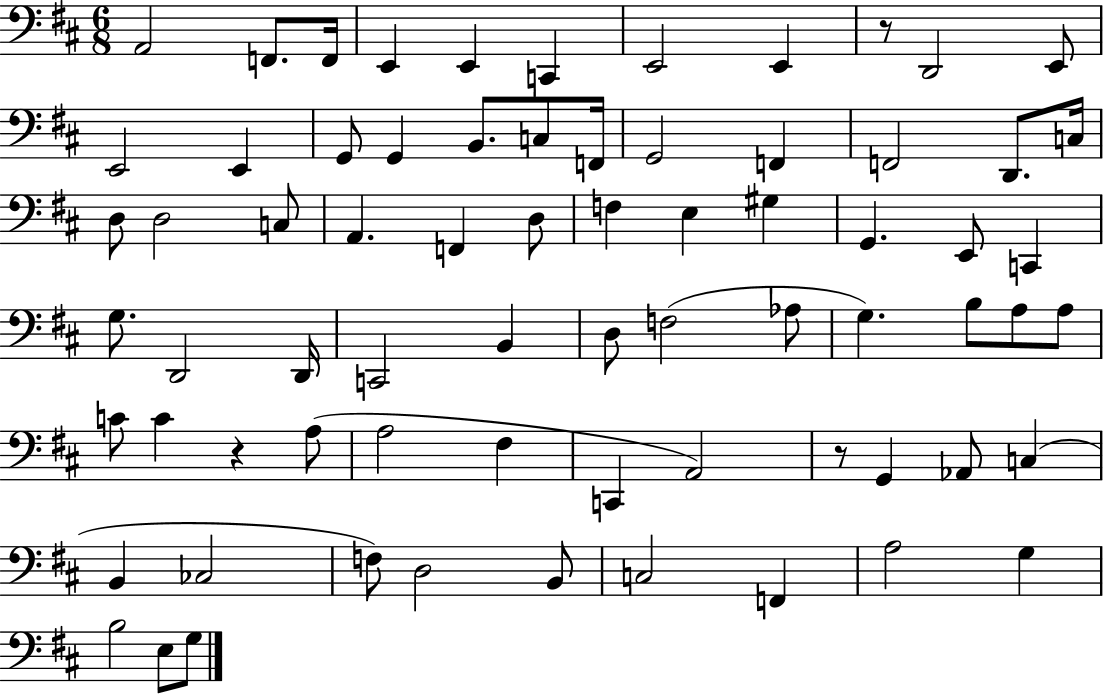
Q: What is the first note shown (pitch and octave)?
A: A2